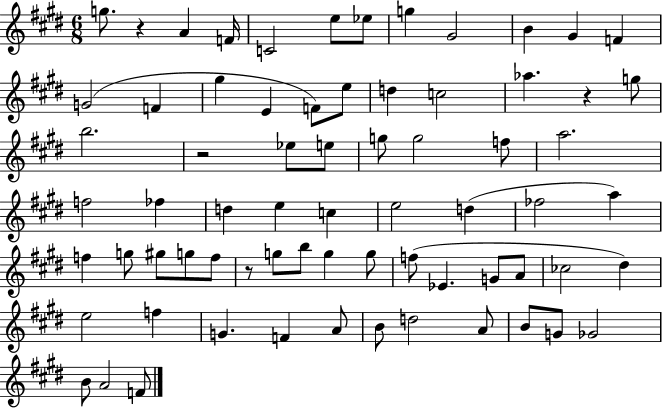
G5/e. R/q A4/q F4/s C4/h E5/e Eb5/e G5/q G#4/h B4/q G#4/q F4/q G4/h F4/q G#5/q E4/q F4/e E5/e D5/q C5/h Ab5/q. R/q G5/e B5/h. R/h Eb5/e E5/e G5/e G5/h F5/e A5/h. F5/h Fb5/q D5/q E5/q C5/q E5/h D5/q Fb5/h A5/q F5/q G5/e G#5/e G5/e F5/e R/e G5/e B5/e G5/q G5/e F5/e Eb4/q. G4/e A4/e Cb5/h D#5/q E5/h F5/q G4/q. F4/q A4/e B4/e D5/h A4/e B4/e G4/e Gb4/h B4/e A4/h F4/e